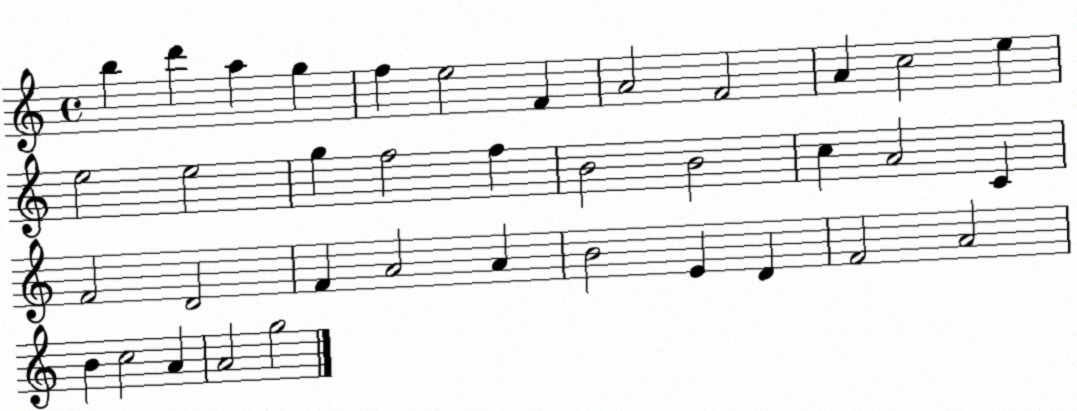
X:1
T:
M:C
L:1/8
K:C
b2 d'2 a2 g2 | f2 e4 F2 | A4 F4 | A2 c4 e2 |
e4 e4 | g2 f4 f2 | B4 B4 | c2 A4 C2 |
F4 D4 | F2 A4 A2 | B4 E2 D2 | F4 A4 |
B2 c4 A2 | A4 g4 |]